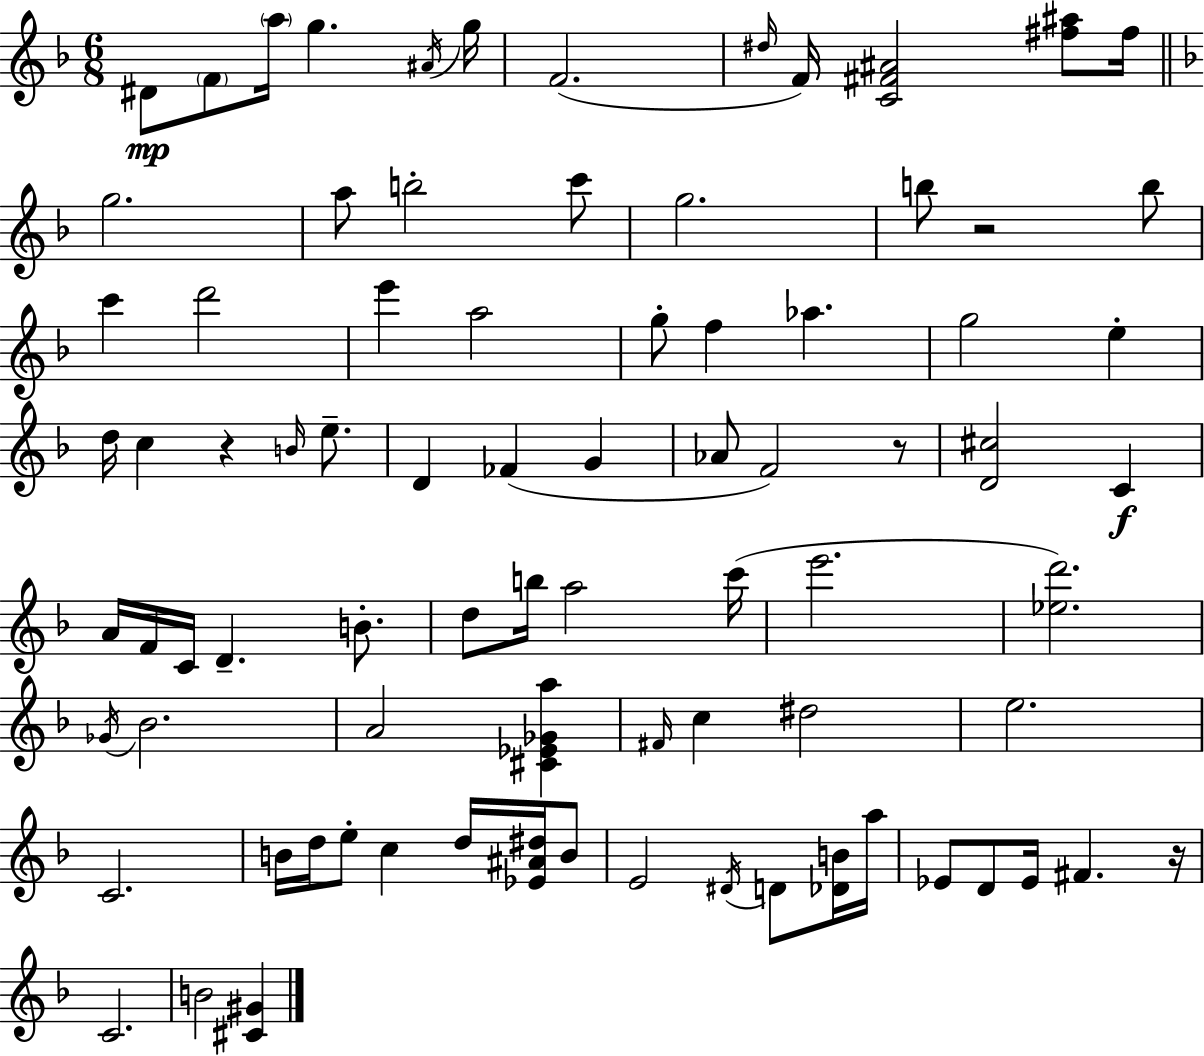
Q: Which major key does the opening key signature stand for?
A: F major